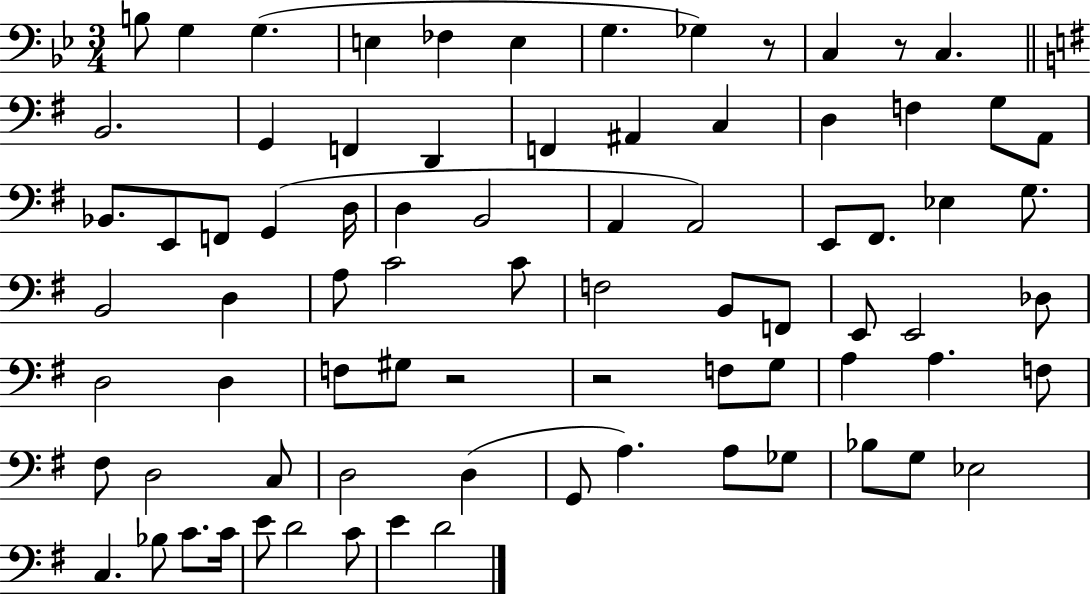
{
  \clef bass
  \numericTimeSignature
  \time 3/4
  \key bes \major
  b8 g4 g4.( | e4 fes4 e4 | g4. ges4) r8 | c4 r8 c4. | \break \bar "||" \break \key g \major b,2. | g,4 f,4 d,4 | f,4 ais,4 c4 | d4 f4 g8 a,8 | \break bes,8. e,8 f,8 g,4( d16 | d4 b,2 | a,4 a,2) | e,8 fis,8. ees4 g8. | \break b,2 d4 | a8 c'2 c'8 | f2 b,8 f,8 | e,8 e,2 des8 | \break d2 d4 | f8 gis8 r2 | r2 f8 g8 | a4 a4. f8 | \break fis8 d2 c8 | d2 d4( | g,8 a4.) a8 ges8 | bes8 g8 ees2 | \break c4. bes8 c'8. c'16 | e'8 d'2 c'8 | e'4 d'2 | \bar "|."
}